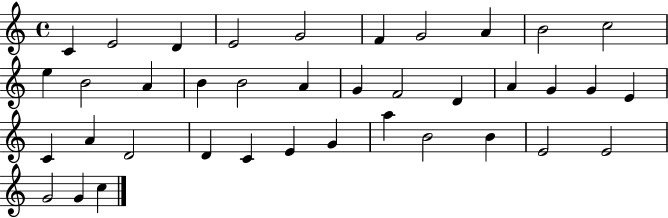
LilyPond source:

{
  \clef treble
  \time 4/4
  \defaultTimeSignature
  \key c \major
  c'4 e'2 d'4 | e'2 g'2 | f'4 g'2 a'4 | b'2 c''2 | \break e''4 b'2 a'4 | b'4 b'2 a'4 | g'4 f'2 d'4 | a'4 g'4 g'4 e'4 | \break c'4 a'4 d'2 | d'4 c'4 e'4 g'4 | a''4 b'2 b'4 | e'2 e'2 | \break g'2 g'4 c''4 | \bar "|."
}